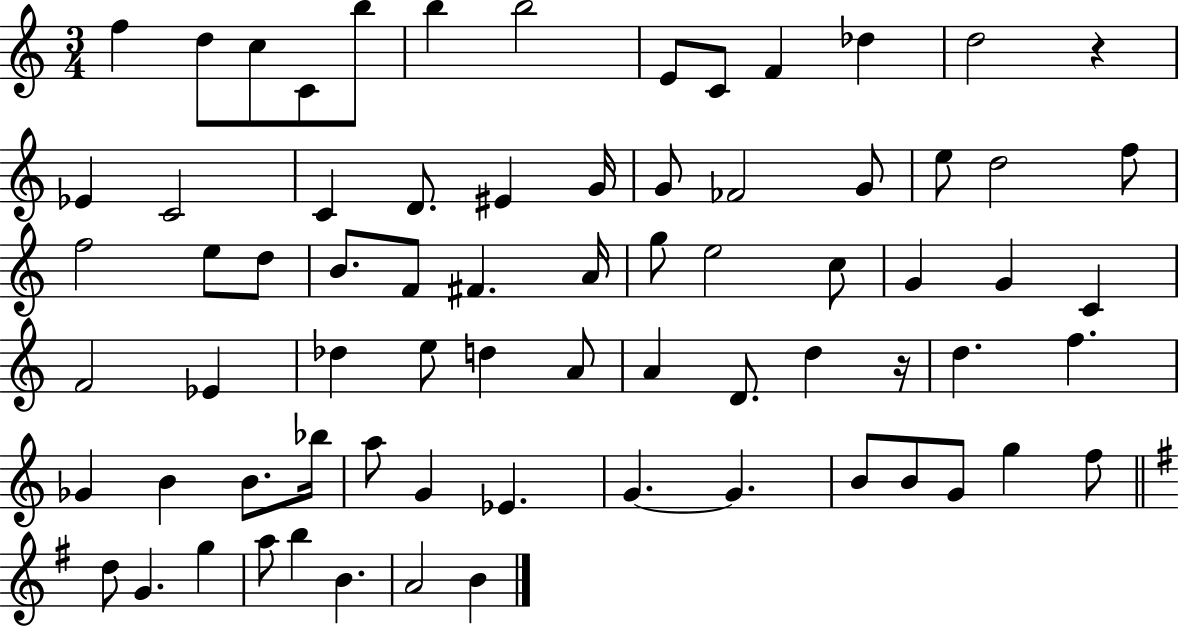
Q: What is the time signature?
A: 3/4